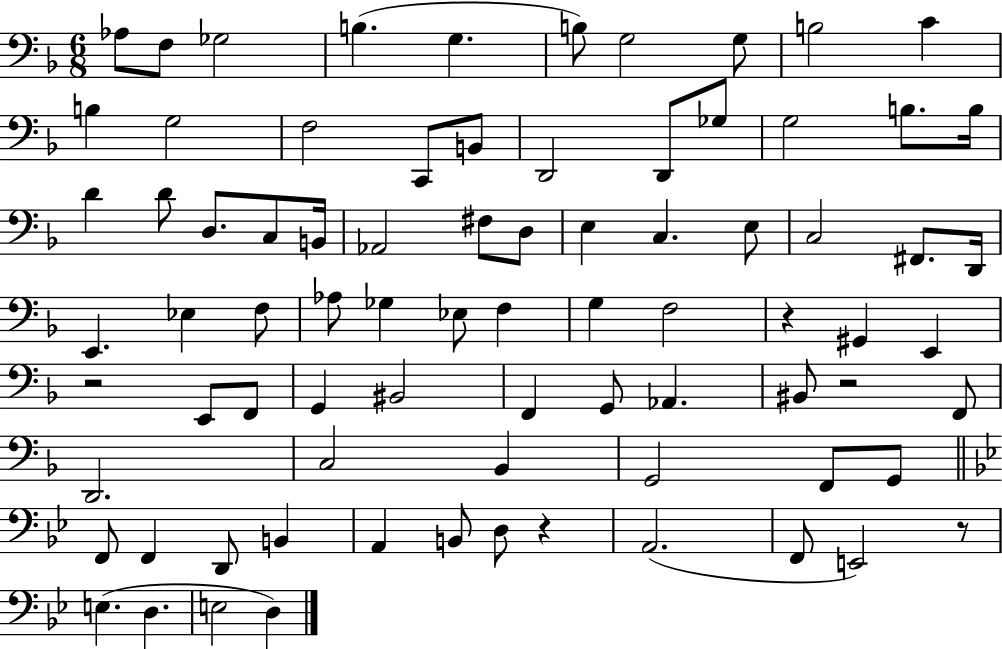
X:1
T:
M:6/8
L:1/8
K:F clef=bass
_A, F, _G,4 | (=B,3 G,3 | =B,) G,4 G, | =B,4 C2 |
=B,2 G,4 | F,4 C,, =B,, | D,,4 D,, _G, | G,4 =B,3/2 =B,/2 |
D2 D D,3/2 C, =B,,/2 | _A,,4 ^F, D, | E,2 C,3 E, | C,4 ^F,,3/2 D,,/2 |
E,,3 _E,2 F, | _A, _G,2 _E, F,2 | G,2 F,4 | z2 ^G,,2 E,,2 |
z4 E,, F,, | G,,2 ^B,,4 | F,,2 G,, _A,,3 | ^B,, z4 F,, |
D,,6 | C,4 B,,2 | G,,4 F,, G,, ||
K:Bb clef=bass
F,, F,,2 D,, =B,,2 | A,,2 =B,, D, z2 | (A,,6 | F,, =E,,4) z |
(=E,3 D,3 | =E,4 D,2) |]